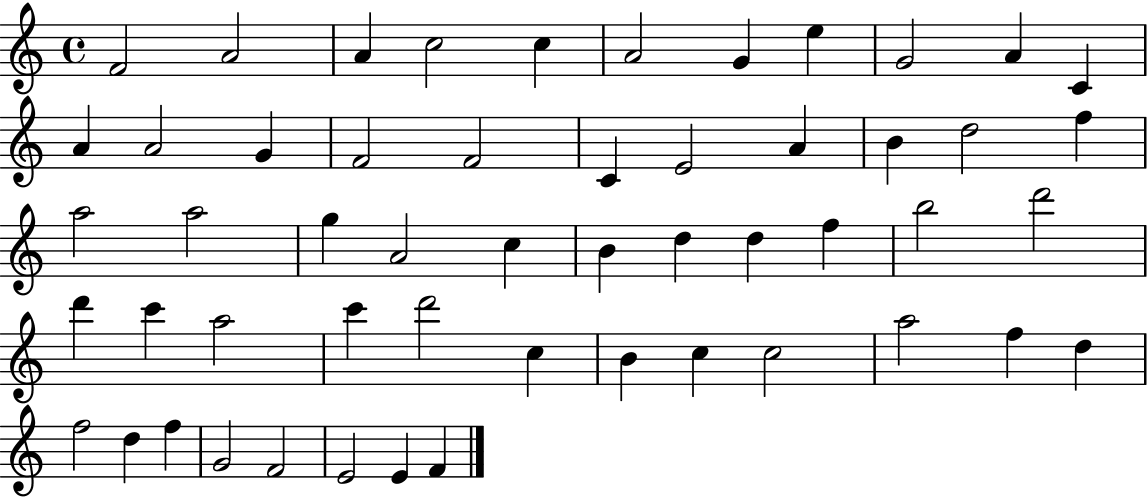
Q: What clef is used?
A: treble